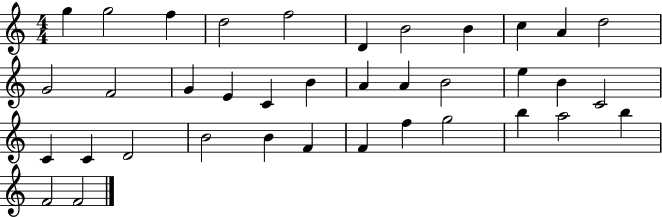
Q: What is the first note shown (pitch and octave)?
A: G5